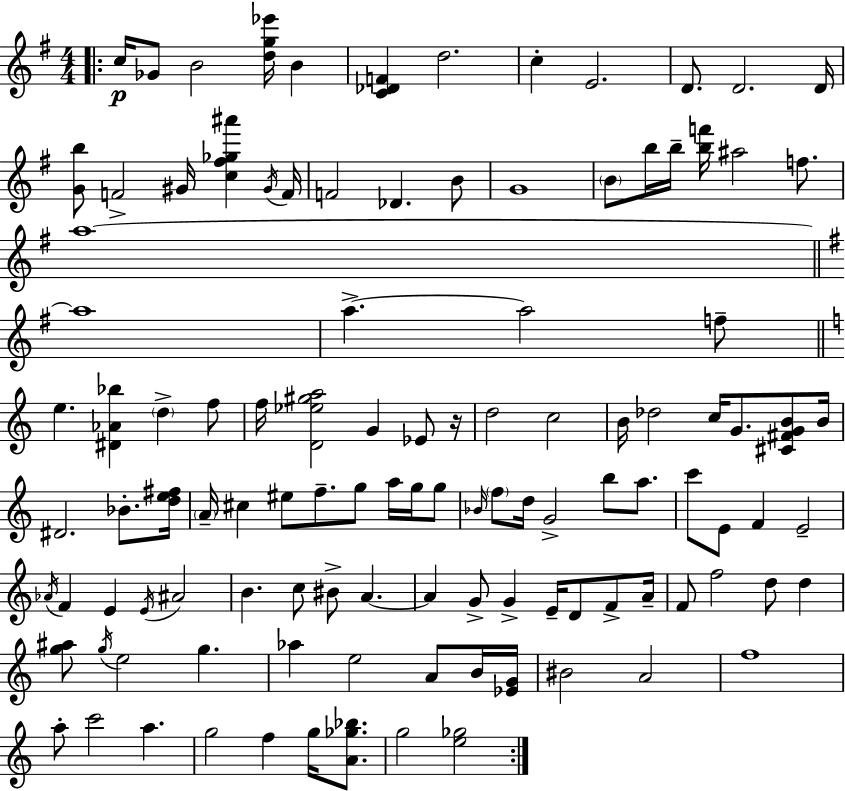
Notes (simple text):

C5/s Gb4/e B4/h [D5,G5,Eb6]/s B4/q [C4,Db4,F4]/q D5/h. C5/q E4/h. D4/e. D4/h. D4/s [G4,B5]/e F4/h G#4/s [C5,F#5,Gb5,A#6]/q {G#4/s} F4/s F4/h Db4/q. B4/e G4/w B4/e B5/s B5/s [B5,F6]/s A#5/h F5/e. A5/w A5/w A5/q. A5/h F5/e E5/q. [D#4,Ab4,Bb5]/q D5/q F5/e F5/s [D4,Eb5,G#5,A5]/h G4/q Eb4/e R/s D5/h C5/h B4/s Db5/h C5/s G4/e. [C#4,F#4,G4,B4]/e B4/s D#4/h. Bb4/e. [D5,E5,F#5]/s A4/s C#5/q E#5/e F5/e. G5/e A5/s G5/s G5/e {Bb4/s} F5/e D5/s G4/h B5/e A5/e. C6/e E4/e F4/q E4/h {Ab4/s} F4/q E4/q {E4/s} A#4/h B4/q. C5/e B#4/e A4/q. A4/q G4/e G4/q E4/s D4/e F4/e A4/s F4/e F5/h D5/e D5/q [G5,A#5]/e {G5/s} E5/h G5/q. Ab5/q E5/h A4/e B4/s [Eb4,G4]/s B#4/h A4/h F5/w A5/e C6/h A5/q. G5/h F5/q G5/s [A4,Gb5,Bb5]/e. G5/h [E5,Gb5]/h